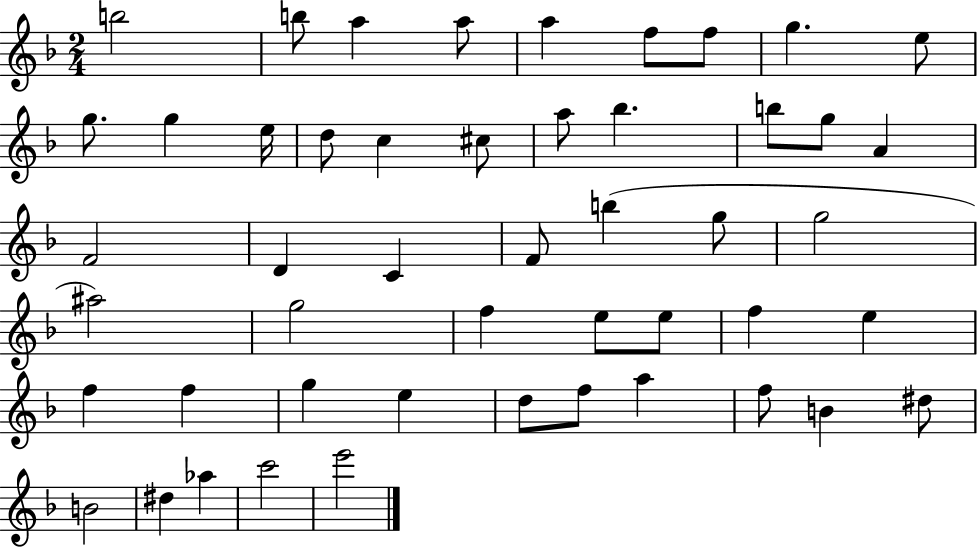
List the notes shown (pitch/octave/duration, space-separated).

B5/h B5/e A5/q A5/e A5/q F5/e F5/e G5/q. E5/e G5/e. G5/q E5/s D5/e C5/q C#5/e A5/e Bb5/q. B5/e G5/e A4/q F4/h D4/q C4/q F4/e B5/q G5/e G5/h A#5/h G5/h F5/q E5/e E5/e F5/q E5/q F5/q F5/q G5/q E5/q D5/e F5/e A5/q F5/e B4/q D#5/e B4/h D#5/q Ab5/q C6/h E6/h